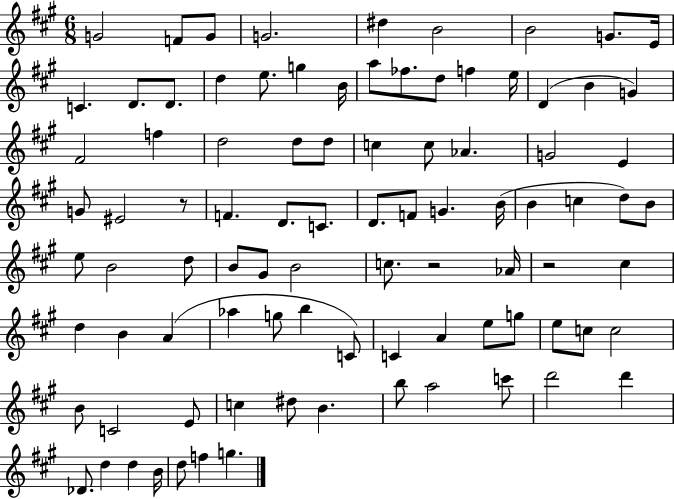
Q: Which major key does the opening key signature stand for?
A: A major